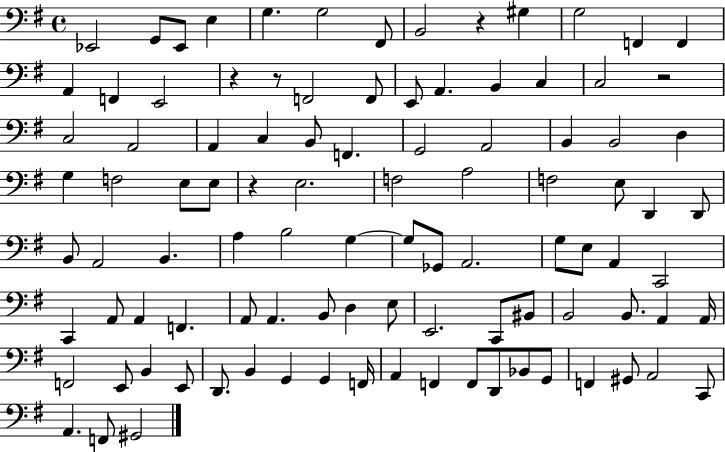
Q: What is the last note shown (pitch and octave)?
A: G#2